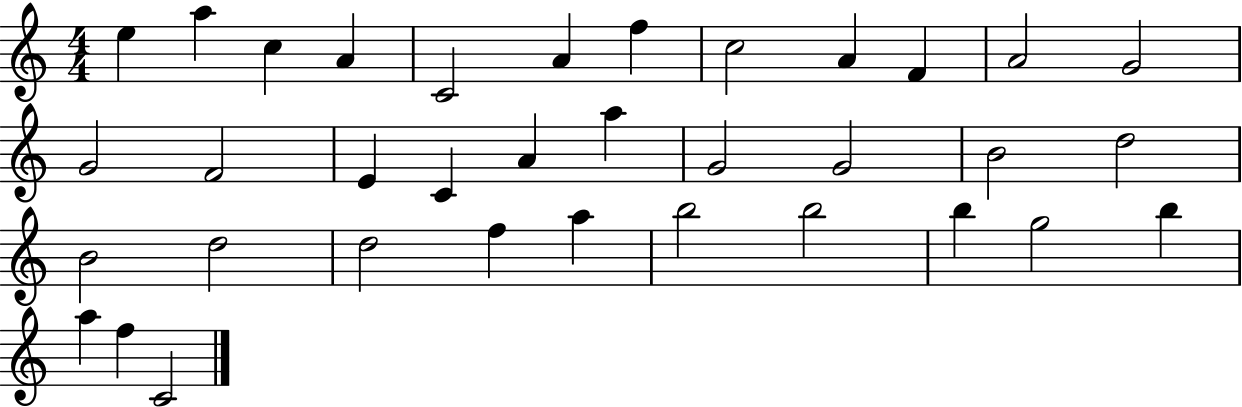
E5/q A5/q C5/q A4/q C4/h A4/q F5/q C5/h A4/q F4/q A4/h G4/h G4/h F4/h E4/q C4/q A4/q A5/q G4/h G4/h B4/h D5/h B4/h D5/h D5/h F5/q A5/q B5/h B5/h B5/q G5/h B5/q A5/q F5/q C4/h